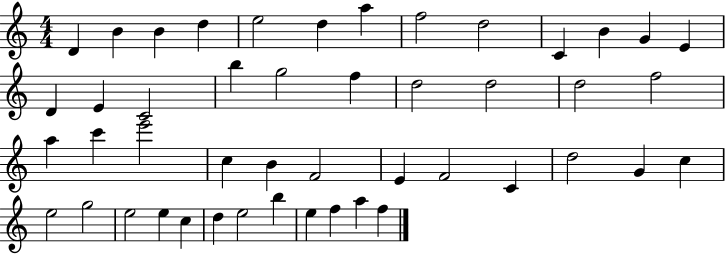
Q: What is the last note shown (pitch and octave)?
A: F5